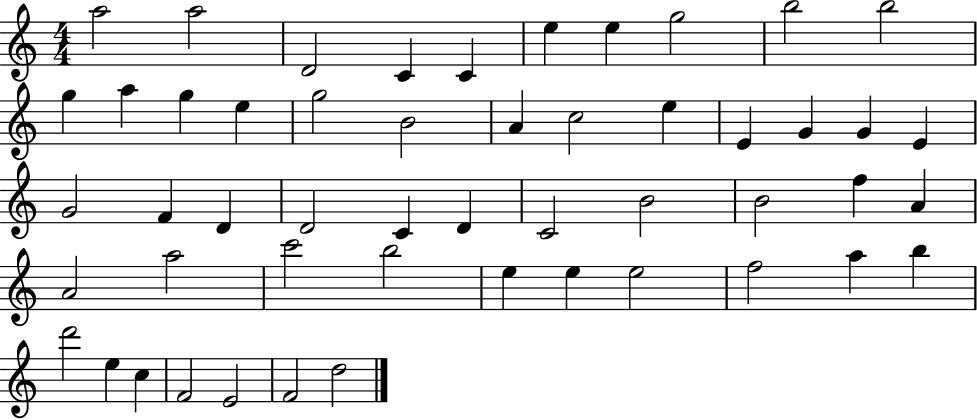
{
  \clef treble
  \numericTimeSignature
  \time 4/4
  \key c \major
  a''2 a''2 | d'2 c'4 c'4 | e''4 e''4 g''2 | b''2 b''2 | \break g''4 a''4 g''4 e''4 | g''2 b'2 | a'4 c''2 e''4 | e'4 g'4 g'4 e'4 | \break g'2 f'4 d'4 | d'2 c'4 d'4 | c'2 b'2 | b'2 f''4 a'4 | \break a'2 a''2 | c'''2 b''2 | e''4 e''4 e''2 | f''2 a''4 b''4 | \break d'''2 e''4 c''4 | f'2 e'2 | f'2 d''2 | \bar "|."
}